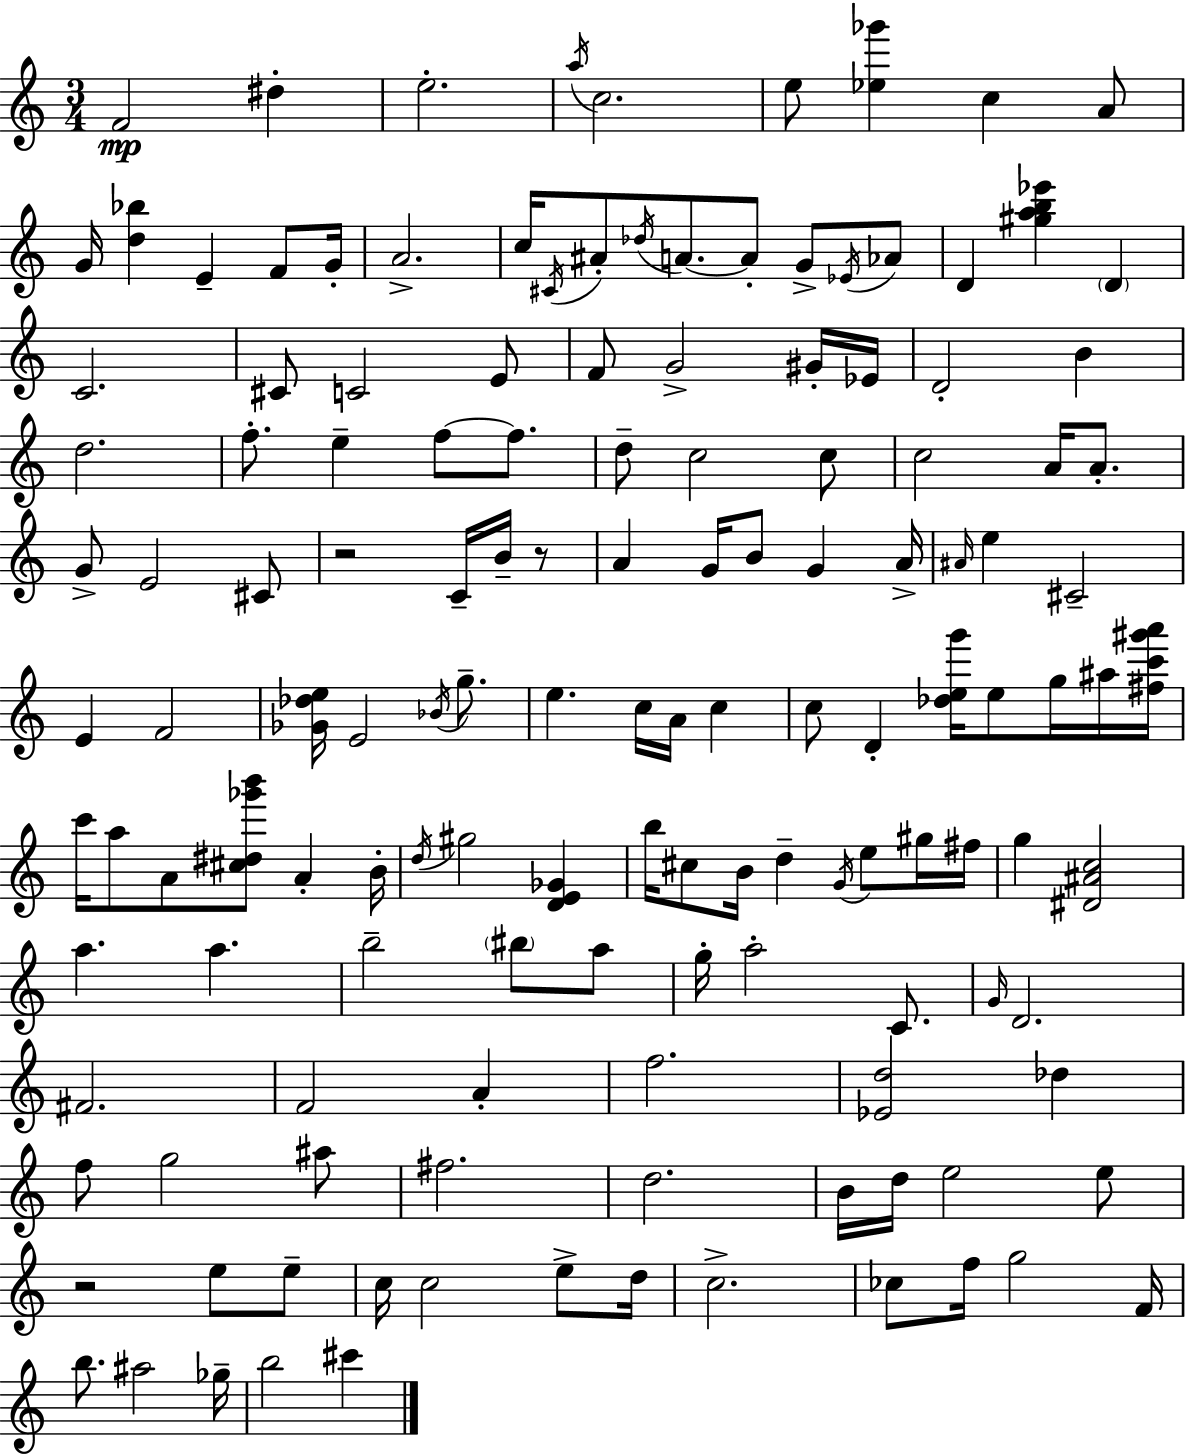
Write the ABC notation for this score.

X:1
T:
M:3/4
L:1/8
K:C
!mp!F4 .^d2 | .e6 | {/a/2} c6 | e [_e_g']2 c2 A |
G/2 [d_b]2 !tenuto!E2 F .G/2 | !accent!A6 | c/2 {/^C/2} .^A {/_d/2} =A3/2- .=A !accent!G {/_E/2} _A | D2 [^gab_e']2 D2 |
C6 | ^C =C4 E | F !accent!G4 .^G/2 _E/2 | .D4 B2 |
d6 | .f3/2 !tenuto!e2 f- f3/2 | !tenuto!d c4 c | c4 A/2 .A3/2 |
!accent!G E4 ^C | z4 !tenuto!C/2 !tenuto!B/2 z | A2 G/2 B G2 !accent!A/2 | {^A/2} e2 !tenuto!^C4 |
E2 F4 | [_G_de]/2 E4 {/_B/2} !tenuto!=g3/2 | e3 c/2 A/2 c2 | c .D2 [_deg']/2 e g/2 ^a/2 [^fc'^g'=a']/2 |
c'/2 a A [^c^d_g'b'] .A2 .B/2 | {/d/2} ^g4 [DE_G]2 | b/2 ^c B/2 !tenuto!d2 {/G/2} e ^g/2 ^f/2 | g2 [^D^Ac]4 |
a3 a3 | !tenuto!b4 ^b a | .g/2 .a4 C3/2 | {G/2} D6 |
^F6 | F4 .A2 | f6 | [_Ed]4 _d2 |
f g4 ^a | ^f6 | d6 | B/2 d/2 e4 e |
z4 e !tenuto!e | c/2 c4 !accent!e d/2 | !accent!c6 | _c f/2 g4 F/2 |
b3/2 ^a4 !tenuto!_g/2 | b4 ^c'2 |]